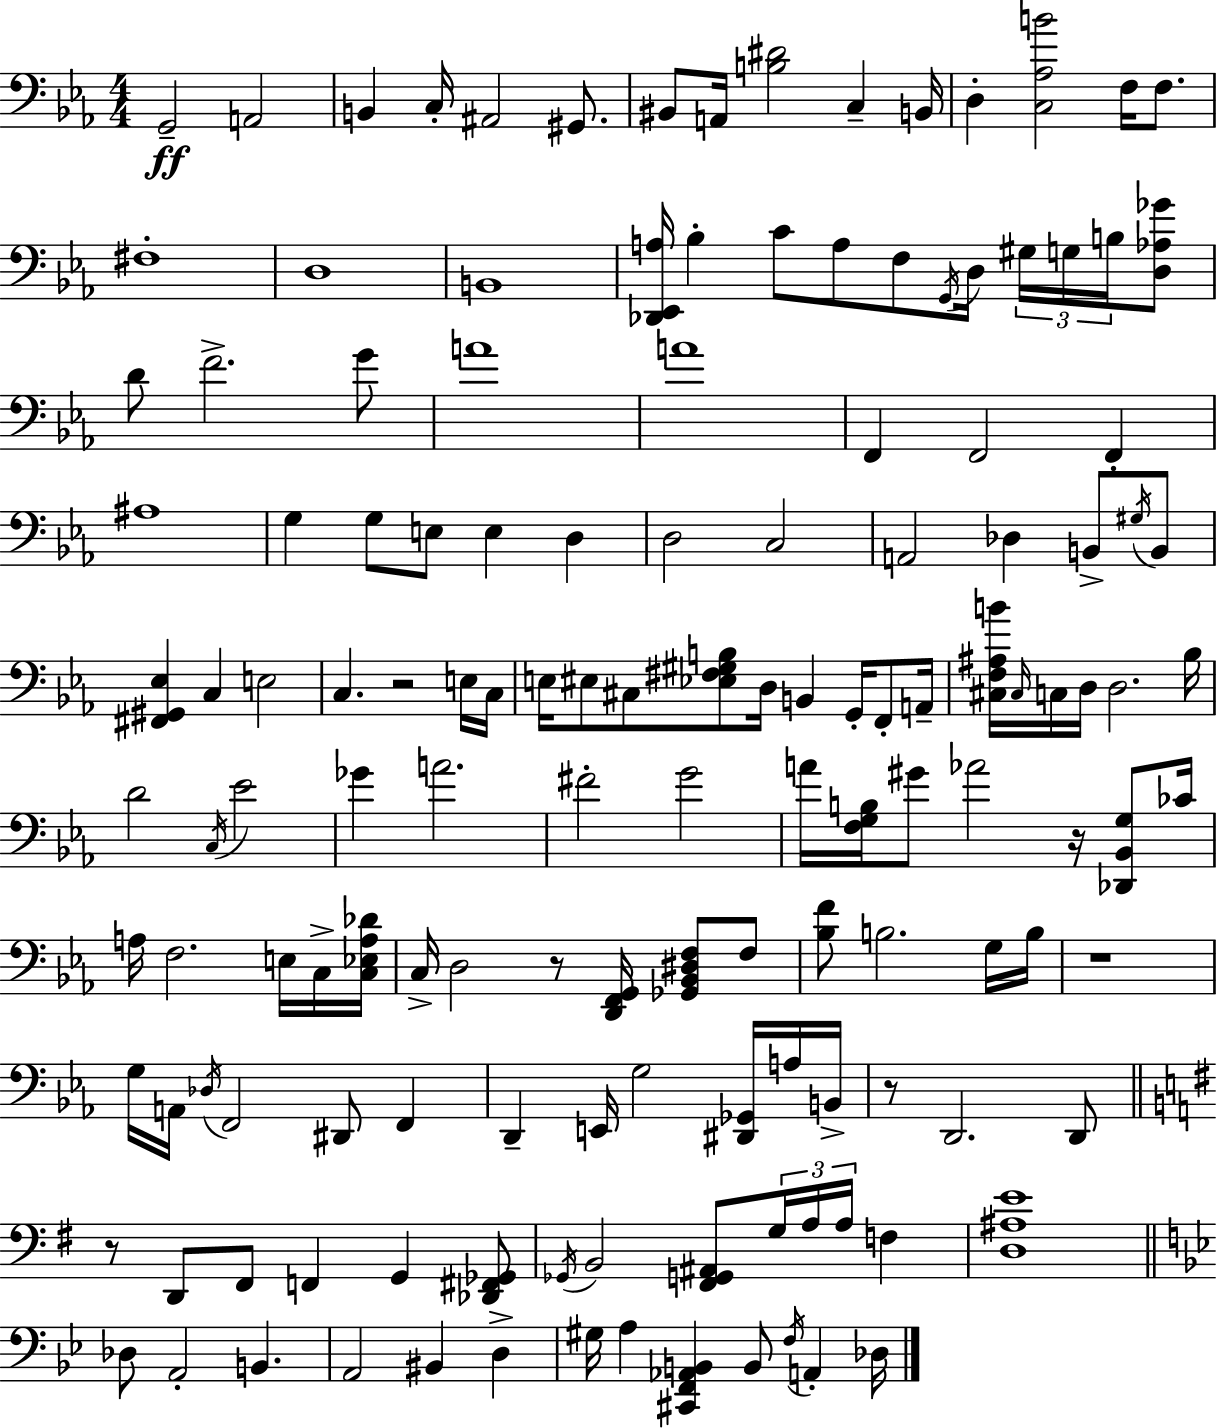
G2/h A2/h B2/q C3/s A#2/h G#2/e. B#2/e A2/s [B3,D#4]/h C3/q B2/s D3/q [C3,Ab3,B4]/h F3/s F3/e. F#3/w D3/w B2/w [Db2,Eb2,A3]/s Bb3/q C4/e A3/e F3/e {G2/s} D3/s 3(G#3/s G3/s B3/s) [D3,Ab3,Gb4]/e D4/e F4/h. G4/e A4/w A4/w F2/q F2/h F2/q A#3/w G3/q G3/e E3/e E3/q D3/q D3/h C3/h A2/h Db3/q B2/e {G#3/s} B2/e [F#2,G#2,Eb3]/q C3/q E3/h C3/q. R/h E3/s C3/s E3/s E#3/e C#3/e [Eb3,F#3,G#3,B3]/e D3/s B2/q G2/s F2/e A2/s [C#3,F3,A#3,B4]/s {C#3/s} C3/s D3/s D3/h. Bb3/s D4/h {C3/s} Eb4/h Gb4/q A4/h. F#4/h G4/h A4/s [F3,G3,B3]/s G#4/e Ab4/h R/s [Db2,Bb2,G3]/e Cb4/s A3/s F3/h. E3/s C3/s [C3,Eb3,A3,Db4]/s C3/s D3/h R/e [D2,F2,G2]/s [Gb2,Bb2,D#3,F3]/e F3/e [Bb3,F4]/e B3/h. G3/s B3/s R/w G3/s A2/s {Db3/s} F2/h D#2/e F2/q D2/q E2/s G3/h [D#2,Gb2]/s A3/s B2/s R/e D2/h. D2/e R/e D2/e F#2/e F2/q G2/q [Db2,F#2,Gb2]/e {Gb2/s} B2/h [F#2,G2,A#2]/e 3(G3/s A3/s A3/s) F3/q [D3,A#3,E4]/w Db3/e A2/h B2/q. A2/h B#2/q D3/q G#3/s A3/q [C#2,F2,Ab2,B2]/q B2/e {F3/s} A2/q Db3/s